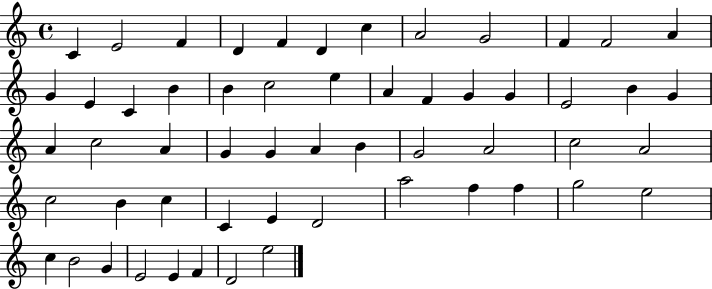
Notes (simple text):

C4/q E4/h F4/q D4/q F4/q D4/q C5/q A4/h G4/h F4/q F4/h A4/q G4/q E4/q C4/q B4/q B4/q C5/h E5/q A4/q F4/q G4/q G4/q E4/h B4/q G4/q A4/q C5/h A4/q G4/q G4/q A4/q B4/q G4/h A4/h C5/h A4/h C5/h B4/q C5/q C4/q E4/q D4/h A5/h F5/q F5/q G5/h E5/h C5/q B4/h G4/q E4/h E4/q F4/q D4/h E5/h